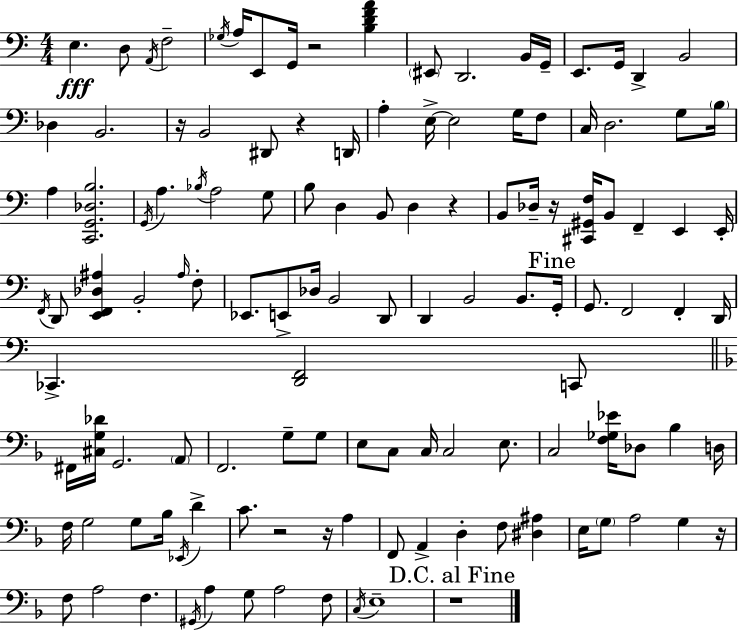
{
  \clef bass
  \numericTimeSignature
  \time 4/4
  \key c \major
  e4.\fff d8 \acciaccatura { a,16 } f2-- | \acciaccatura { ges16 } a16 e,8 g,16 r2 <b d' f' a'>4 | \parenthesize eis,8 d,2. b,16 g,16-- | e,8. g,16 d,4-> b,2 | \break des4 b,2. | r16 b,2 dis,8 r4 d,16 | a4-. e16->~ e2 g16 f8 | c16 d2. g8 \parenthesize b16 | \break a4 <c, g, des b>2. | \acciaccatura { g,16 } a4. \acciaccatura { bes16 } a2 g8 | b8 d4 b,8 d4 r4 | b,8 des16-- r16 <cis, gis, f>16 b,8 f,4-- e,4 e,16-. | \break \acciaccatura { f,16 } d,8 <e, f, des ais>4 b,2-. \grace { ais16 } f8-. | ees,8. e,8-> des16 b,2 d,8 | d,4 b,2 b,8. g,16-. | \once \override Score.RehearsalMark.break-visibility = #begin-of-line-invisible \once \override Score.RehearsalMark.self-alignment-X = #RIGHT \mark "Fine" g,8. f,2 f,4-. d,16 | \break ces,4.-> <d, f,>2 c,8 | \bar "||" \break \key d \minor fis,16 <cis g des'>16 g,2. \parenthesize a,8 | f,2. g8-- g8 | e8 c8 c16 c2 e8. | c2 <f ges ees'>16 des8 bes4 d16 | \break f16 g2 g8 bes16 \acciaccatura { ees,16 } d'4-> | c'8. r2 r16 a4 | f,8 a,4-> d4-. f8 <dis ais>4 | e16 \parenthesize g8 a2 g4 r16 | \break f8 a2 f4. | \acciaccatura { gis,16 } a4 g8 a2 f8 | \acciaccatura { c16 } e1-- | r1 | \break \once \override Score.RehearsalMark.break-visibility = #begin-of-line-invisible \once \override Score.RehearsalMark.self-alignment-X = #RIGHT \mark "D.C. al Fine" \bar "|."
}